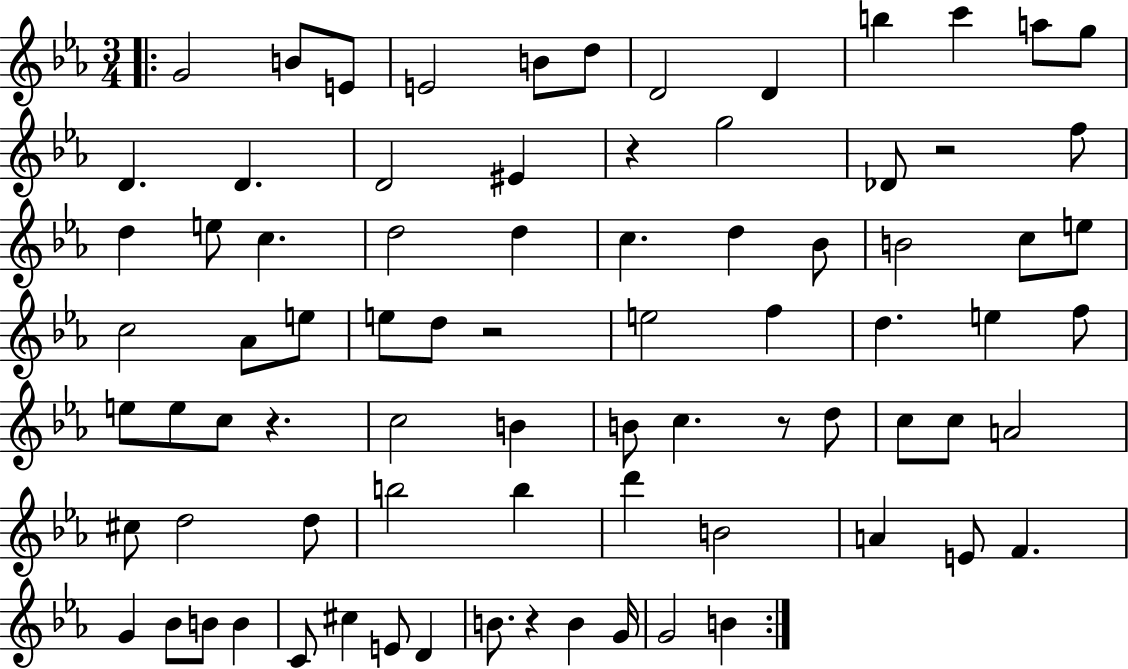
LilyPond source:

{
  \clef treble
  \numericTimeSignature
  \time 3/4
  \key ees \major
  \repeat volta 2 { \bar ".|:" g'2 b'8 e'8 | e'2 b'8 d''8 | d'2 d'4 | b''4 c'''4 a''8 g''8 | \break d'4. d'4. | d'2 eis'4 | r4 g''2 | des'8 r2 f''8 | \break d''4 e''8 c''4. | d''2 d''4 | c''4. d''4 bes'8 | b'2 c''8 e''8 | \break c''2 aes'8 e''8 | e''8 d''8 r2 | e''2 f''4 | d''4. e''4 f''8 | \break e''8 e''8 c''8 r4. | c''2 b'4 | b'8 c''4. r8 d''8 | c''8 c''8 a'2 | \break cis''8 d''2 d''8 | b''2 b''4 | d'''4 b'2 | a'4 e'8 f'4. | \break g'4 bes'8 b'8 b'4 | c'8 cis''4 e'8 d'4 | b'8. r4 b'4 g'16 | g'2 b'4 | \break }
}